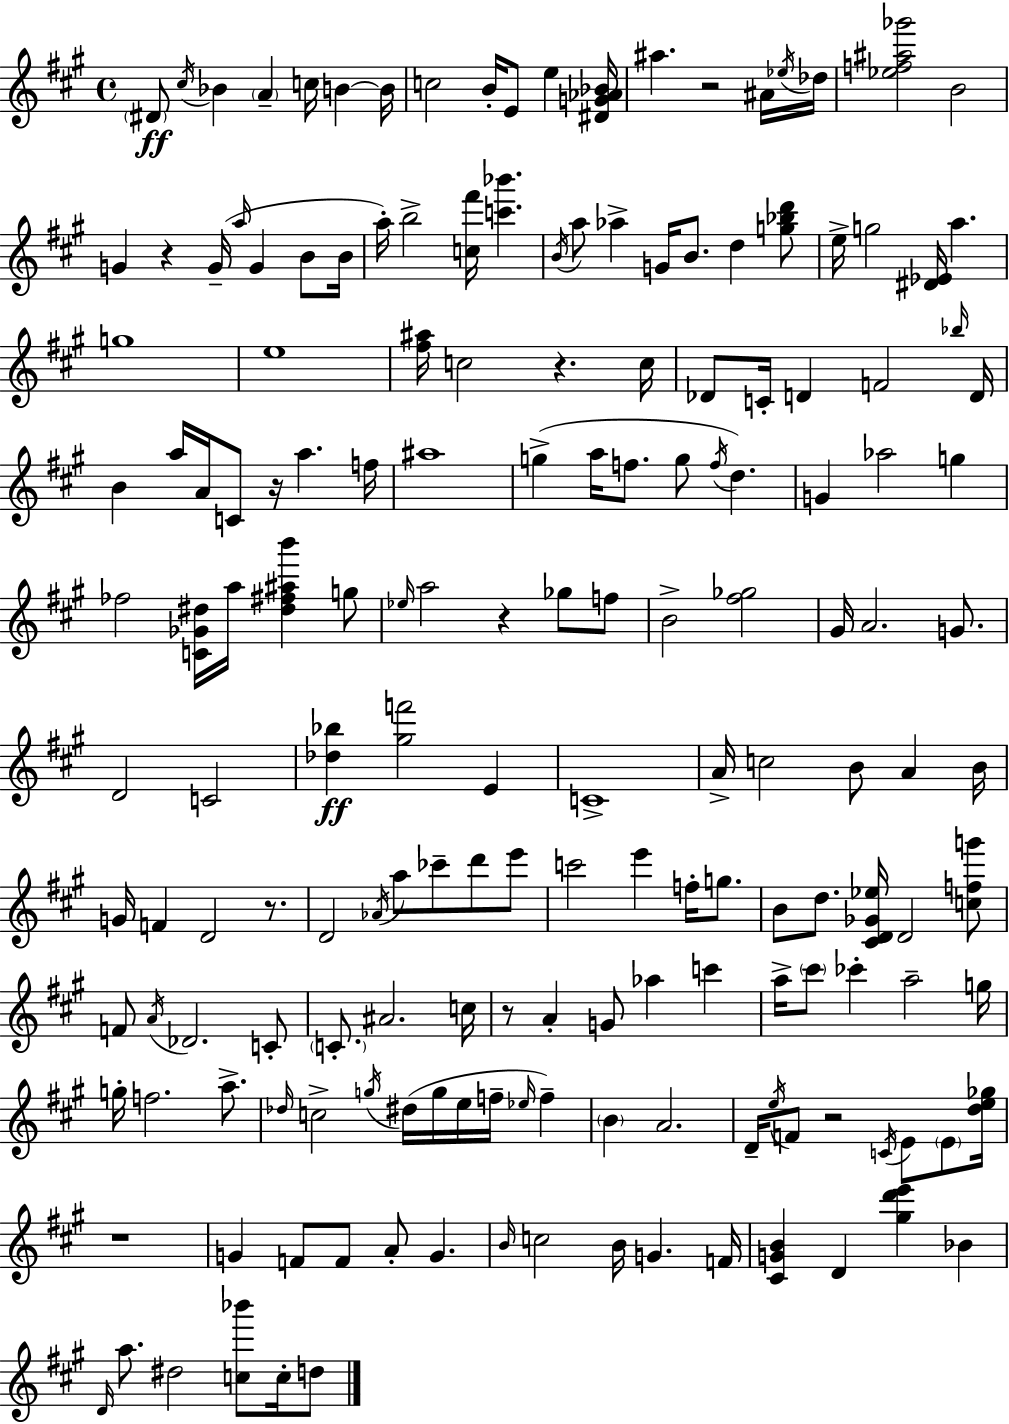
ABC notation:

X:1
T:
M:C
L:1/8
K:A
!ff!^D {/c/2} _B2 !tenuto!A2 =c/2 =B2- =B/2 | =c4 .B/2 E e2 [^D=G_A_B]/2 | ^a3 z4 ^A/2 {/_e/2} _d/2 | [_e=f^a_g']4 B4 |
=G2 z2 (!tenuto!=G/2 {a/2} =G2 B B/2 | .a/2) !accent!b4 [=cf']/2 [=c'_b']3 | {/B/2} a !accent!_a2 =G/2 B3/2 d2 [=g_bd'] | !accent!e/2 =g4 [^D_E]/2 a3 |
=g8 | e8 | [f^a]/2 =c4 z3 =c/2 | _D .=C/2 =D2 =F4 {_b/2} =D/2 |
B2 a/2 A/2 =C z/2 a3 =f/2 | ^a8 | (!accent!=g2 a/2 =f3/2 =g {/=f/2} d3) | =G2 _a4 =g2 |
_f4 [=C_G^d]/2 a/2 [^d^f^ab']2 =g | {_e/2} a4 z2 _g =f | !accent!B4 [f_g]4 | G/2 A6 =G3/2 |
D4 =C4 | !ff![_d_b]2 [g=f']4 E2 | !accent!=C8 | !accent!A/2 =c4 B A2 B/2 |
=G/2 =F2 D4 z3/2 | D4 {/_A/2} =a !tenuto!_c' d' e' | =c'4 e'2 .=f/2 =g3/2 | B d3/2 [CD_G_e]/2 D4 [=c=f=g'] |
=F {/A/2} _D6 .=C | .=C3/2 ^A6 =c/2 | z .A2 =G _a2 =c'2 | !accent!a/2 c' ._c'2 !tenuto!a4 =g/2 |
.=g/2 =f6 !accent!a3/2 | {_d/2} !accent!=c4 {/=g/2} (^d/2 =g/2 e/2 !tenuto!=f/2 {_e/2} !tenuto!=f2) | B2 A6 | !tenuto!D/2 {/e/2} =F z4 {/=C/2} E E [de_g]/2 |
z8 | =G2 =F =F .A =G3 | {B/2} =c4 B/2 =G3 =F/2 | [C=GB]2 D2 [^gd'e']2 _B2 |
{D/2} a3/2 ^d4 [=c_b'] .=c/2 =d |]